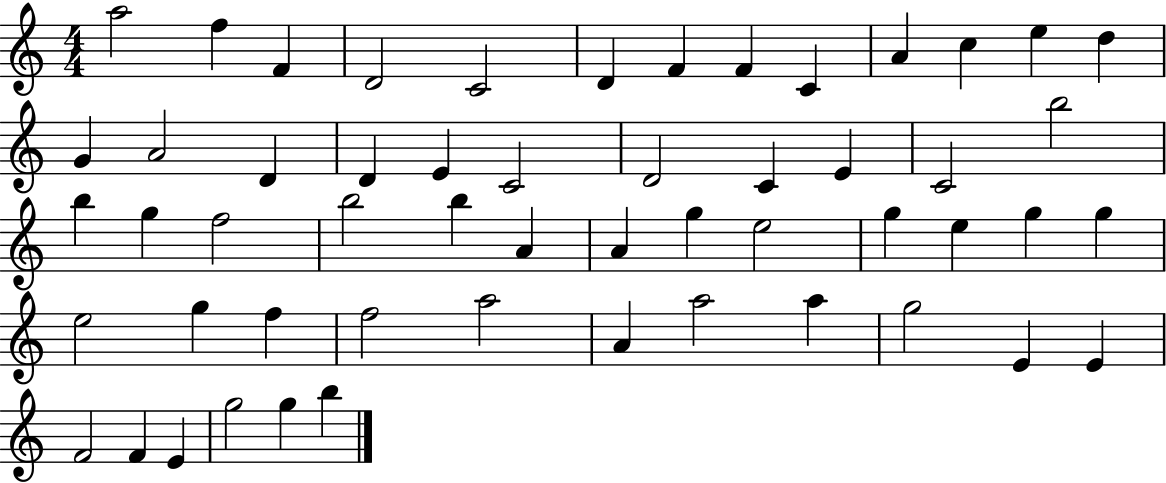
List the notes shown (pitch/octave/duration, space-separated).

A5/h F5/q F4/q D4/h C4/h D4/q F4/q F4/q C4/q A4/q C5/q E5/q D5/q G4/q A4/h D4/q D4/q E4/q C4/h D4/h C4/q E4/q C4/h B5/h B5/q G5/q F5/h B5/h B5/q A4/q A4/q G5/q E5/h G5/q E5/q G5/q G5/q E5/h G5/q F5/q F5/h A5/h A4/q A5/h A5/q G5/h E4/q E4/q F4/h F4/q E4/q G5/h G5/q B5/q